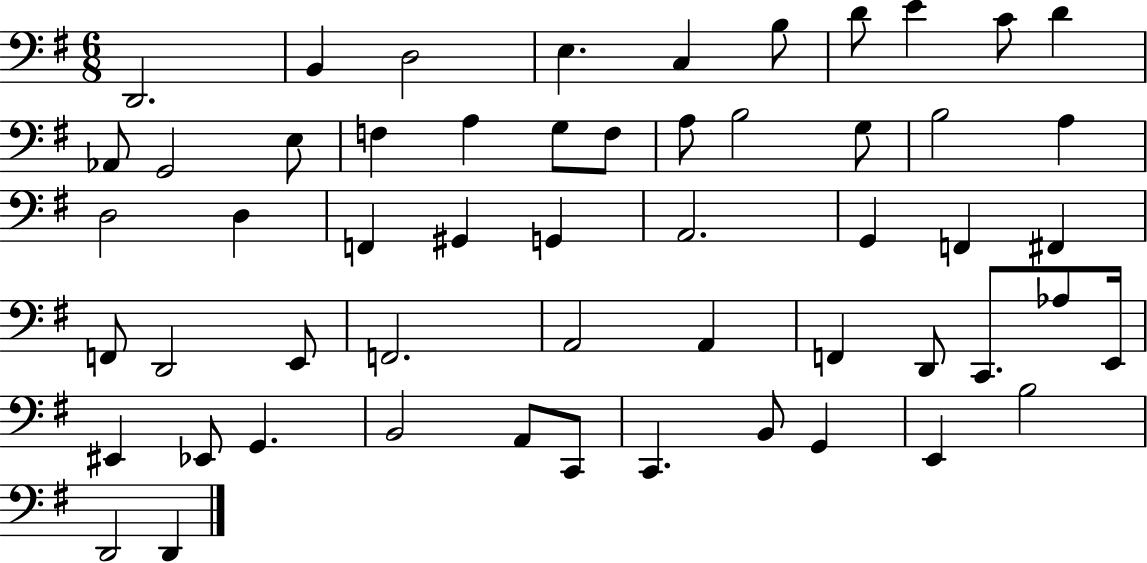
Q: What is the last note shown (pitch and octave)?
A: D2